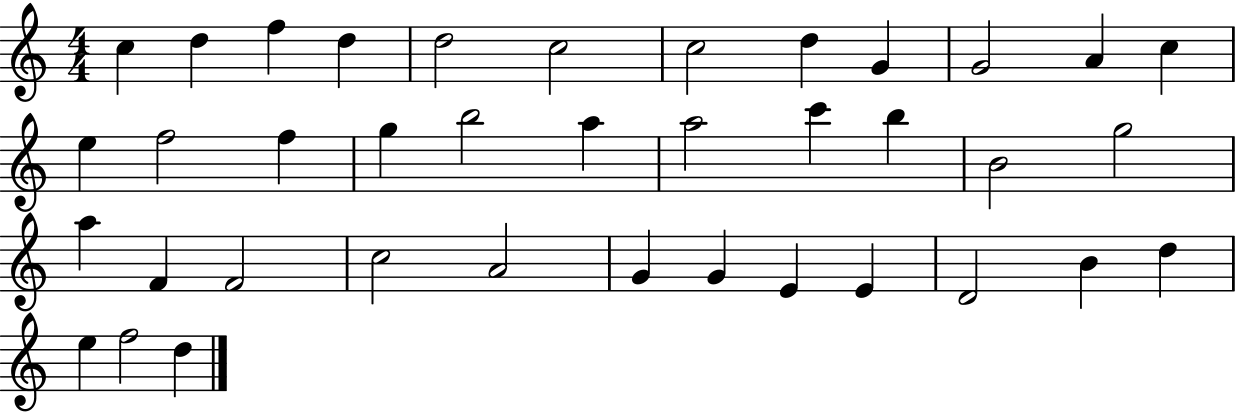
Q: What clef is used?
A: treble